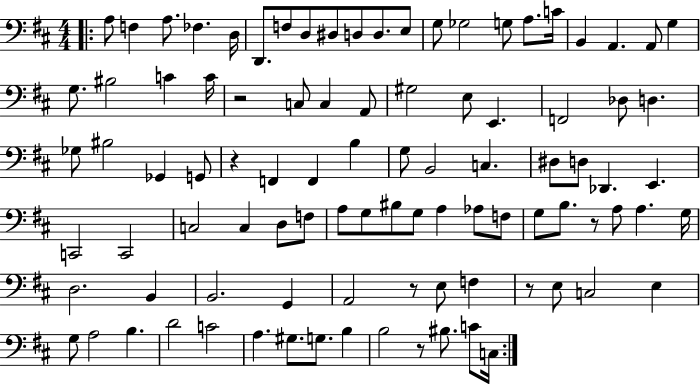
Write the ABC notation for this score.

X:1
T:
M:4/4
L:1/8
K:D clef=bass
|: A, =F,2 A,3/2 _F,3 D,/2 | D,,3/2 =F, D, ^D, =D, =D,3/2 E, | G, _G,4 =G, A,3/2 =C/2 | B,,2 A,,3 A,, G,2 |
G,3/2 ^B,4 =C2 =C/2 | z4 =C, =C,2 A,, | ^G,4 E, E,,3 | =F,,4 _D, =D,3 |
_G, ^B,4 _G,,2 =G,, | z2 =F,,2 =F,,2 B,2 | G, B,,4 =C,3 | ^D, =D, _D,,3 E,,3 |
=C,,4 =C,,4 | =C,4 =C,2 D, =F, | A, G, ^B, G, A,2 _A, =F, | G, B,3/2 z A, A,3 G,/2 |
D,6 B,,2 | B,,6 G,,2 | A,,4 z E, =F,2 | z E, =C,4 E,2 |
G, A,4 B,3 | D4 =C4 | A,3 ^G,3/2 =G,3/2 B,2 | B,4 z ^B,3/2 =C =C,/2 :|